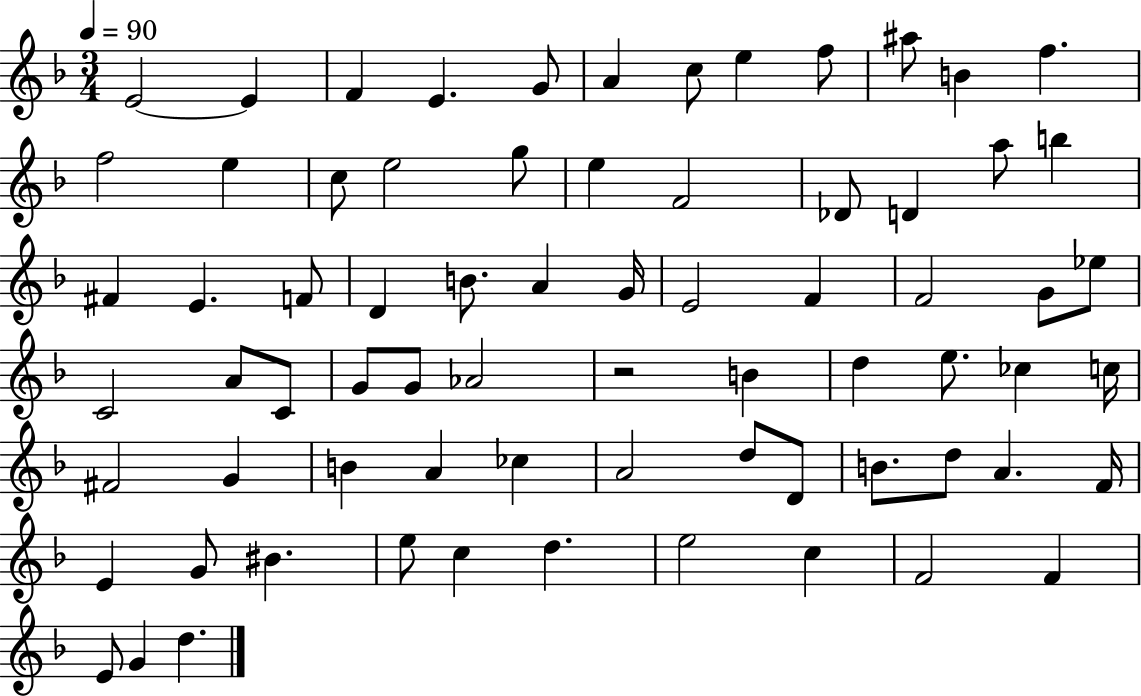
{
  \clef treble
  \numericTimeSignature
  \time 3/4
  \key f \major
  \tempo 4 = 90
  e'2~ e'4 | f'4 e'4. g'8 | a'4 c''8 e''4 f''8 | ais''8 b'4 f''4. | \break f''2 e''4 | c''8 e''2 g''8 | e''4 f'2 | des'8 d'4 a''8 b''4 | \break fis'4 e'4. f'8 | d'4 b'8. a'4 g'16 | e'2 f'4 | f'2 g'8 ees''8 | \break c'2 a'8 c'8 | g'8 g'8 aes'2 | r2 b'4 | d''4 e''8. ces''4 c''16 | \break fis'2 g'4 | b'4 a'4 ces''4 | a'2 d''8 d'8 | b'8. d''8 a'4. f'16 | \break e'4 g'8 bis'4. | e''8 c''4 d''4. | e''2 c''4 | f'2 f'4 | \break e'8 g'4 d''4. | \bar "|."
}